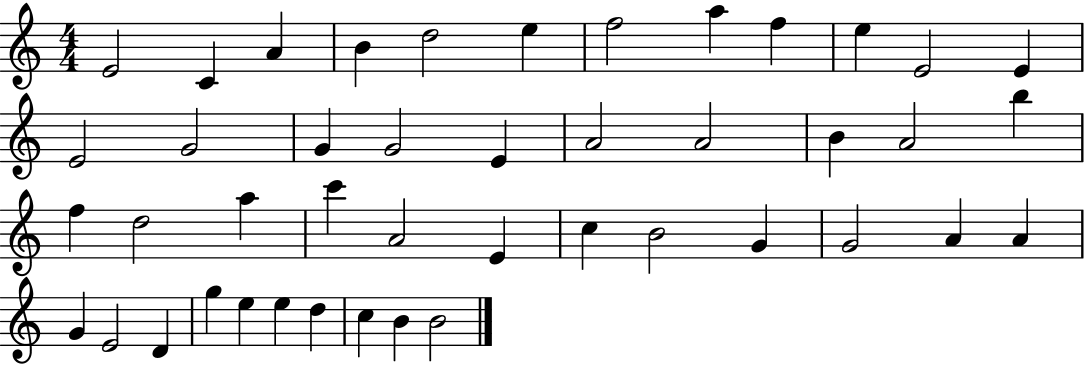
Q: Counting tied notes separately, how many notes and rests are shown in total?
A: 44